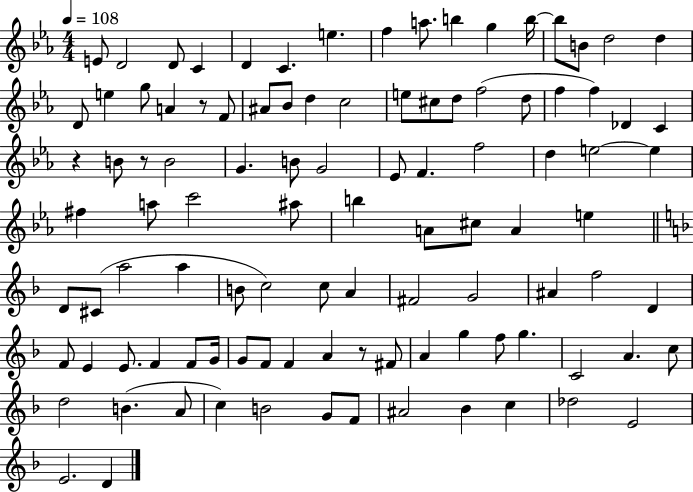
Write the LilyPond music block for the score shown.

{
  \clef treble
  \numericTimeSignature
  \time 4/4
  \key ees \major
  \tempo 4 = 108
  e'8 d'2 d'8 c'4 | d'4 c'4. e''4. | f''4 a''8. b''4 g''4 b''16~ | b''8 b'8 d''2 d''4 | \break d'8 e''4 g''8 a'4 r8 f'8 | ais'8 bes'8 d''4 c''2 | e''8 cis''8 d''8 f''2( d''8 | f''4 f''4) des'4 c'4 | \break r4 b'8 r8 b'2 | g'4. b'8 g'2 | ees'8 f'4. f''2 | d''4 e''2~ e''4 | \break fis''4 a''8 c'''2 ais''8 | b''4 a'8 cis''8 a'4 e''4 | \bar "||" \break \key f \major d'8 cis'8( a''2 a''4 | b'8 c''2) c''8 a'4 | fis'2 g'2 | ais'4 f''2 d'4 | \break f'8 e'4 e'8. f'4 f'8 g'16 | g'8 f'8 f'4 a'4 r8 fis'8 | a'4 g''4 f''8 g''4. | c'2 a'4. c''8 | \break d''2 b'4.( a'8 | c''4) b'2 g'8 f'8 | ais'2 bes'4 c''4 | des''2 e'2 | \break e'2. d'4 | \bar "|."
}